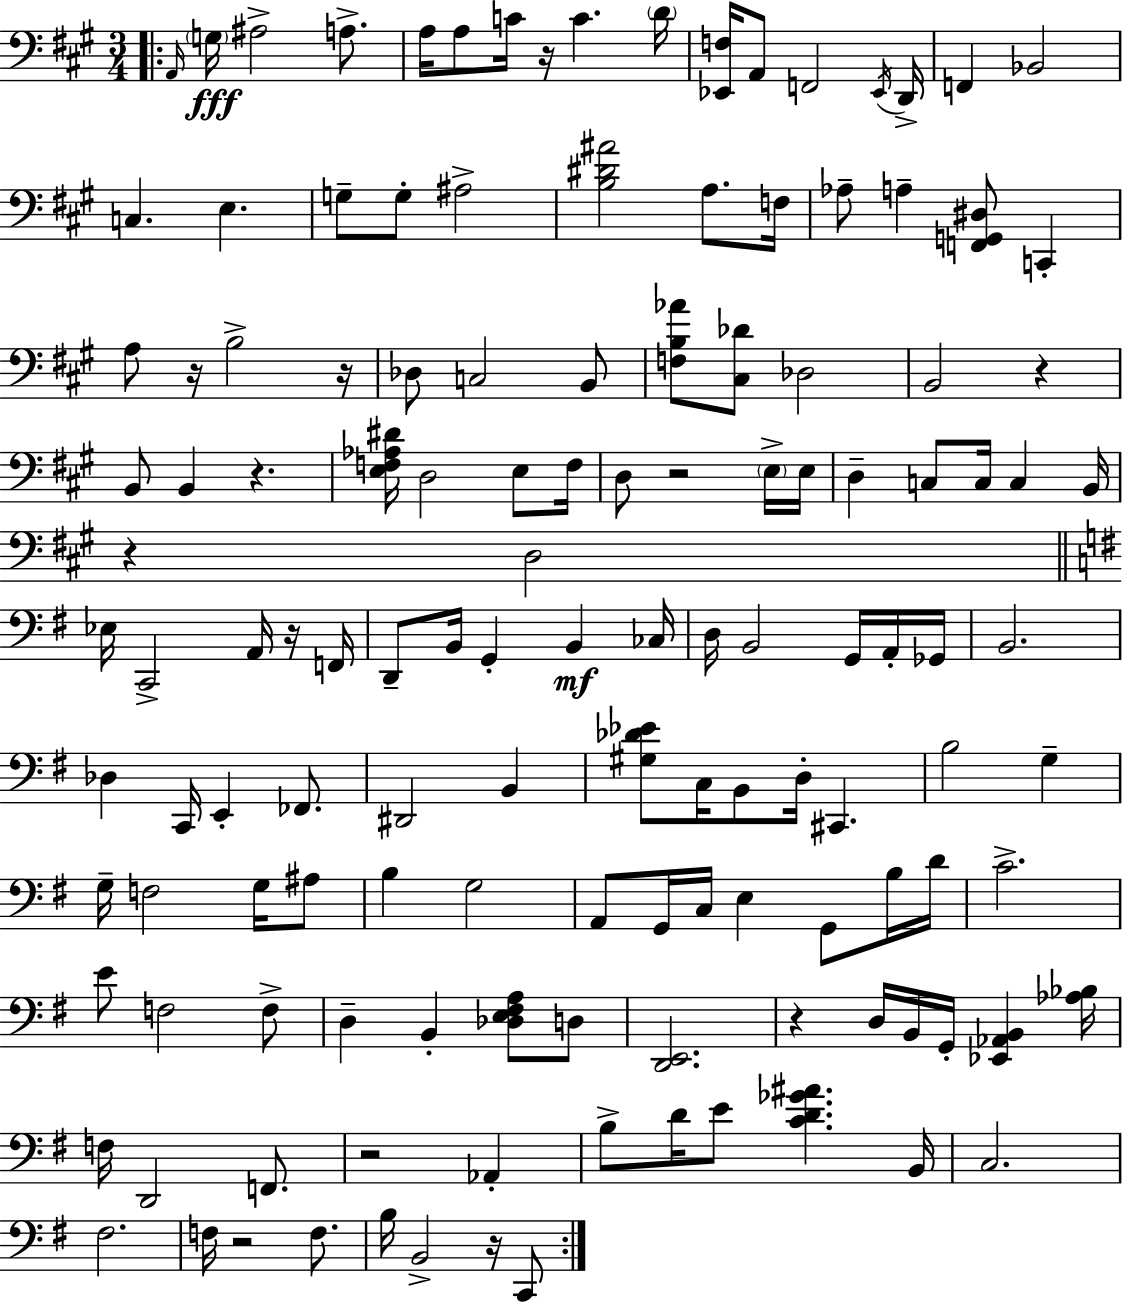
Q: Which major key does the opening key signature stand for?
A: A major